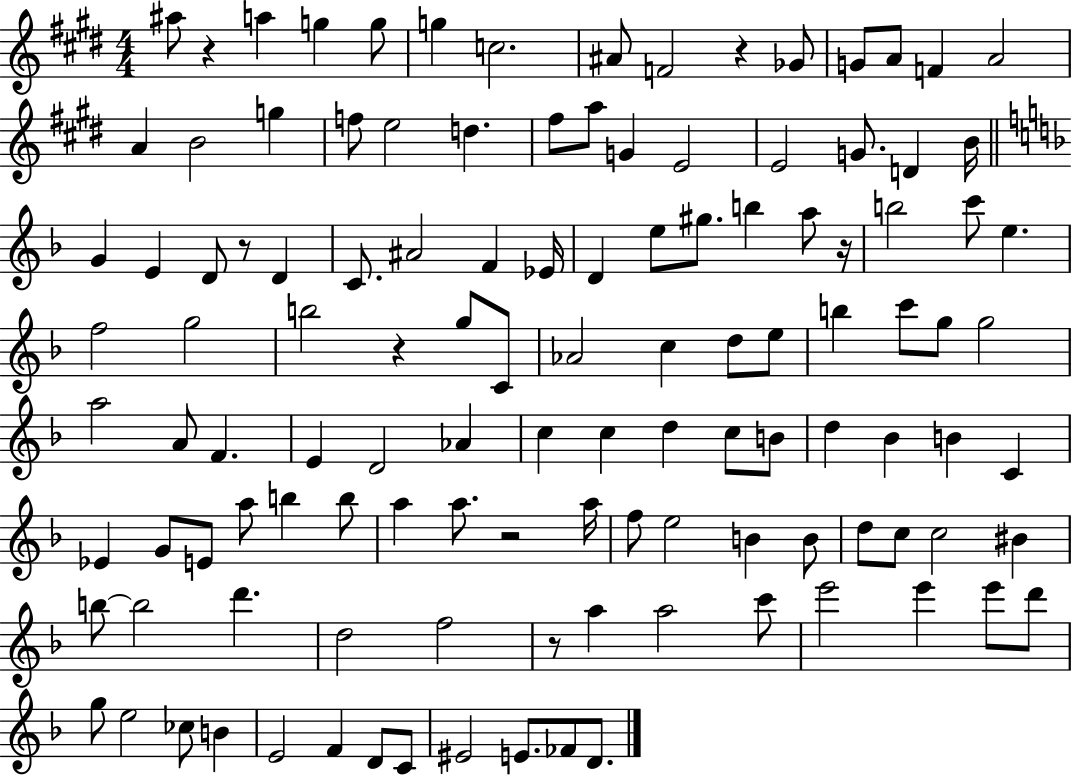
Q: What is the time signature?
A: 4/4